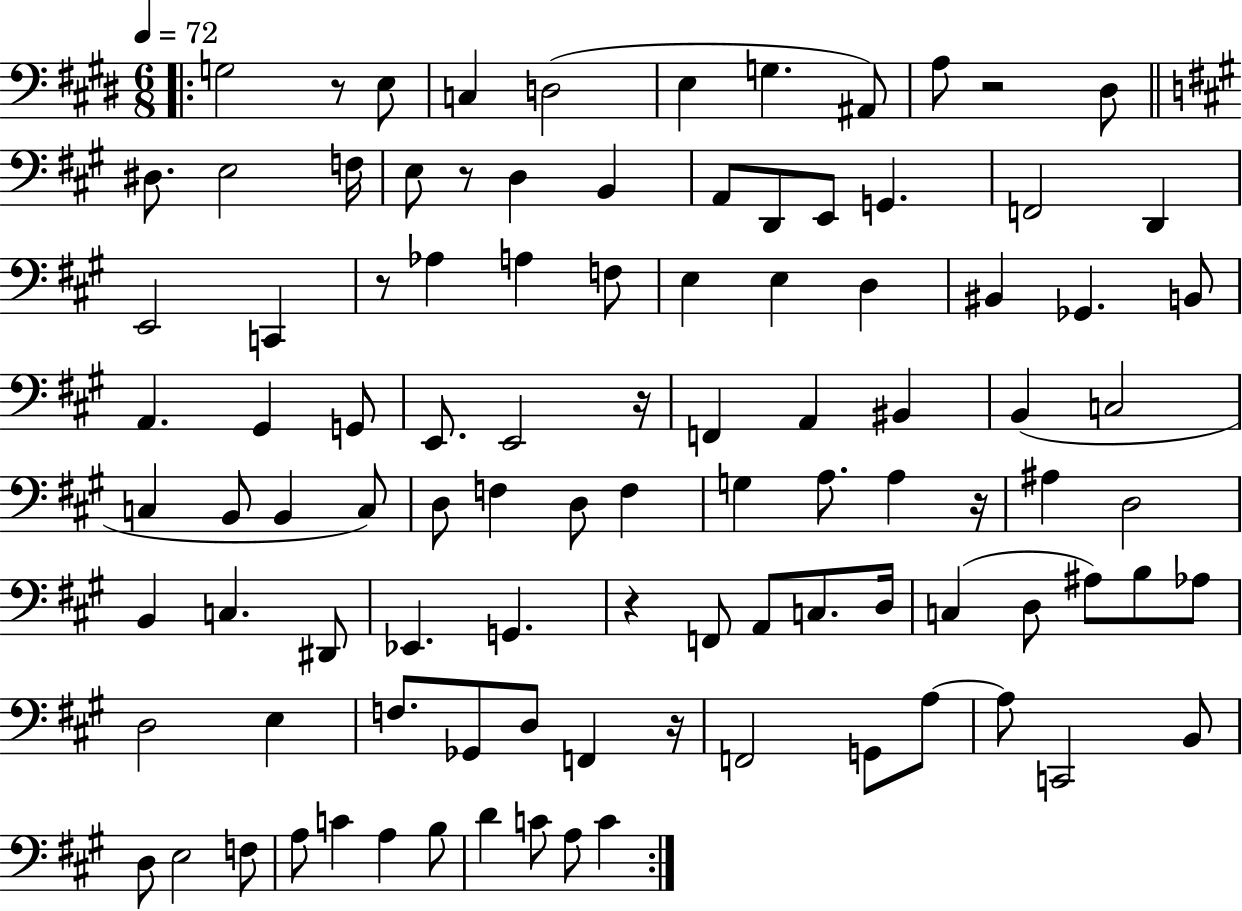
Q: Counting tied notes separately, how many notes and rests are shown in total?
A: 100